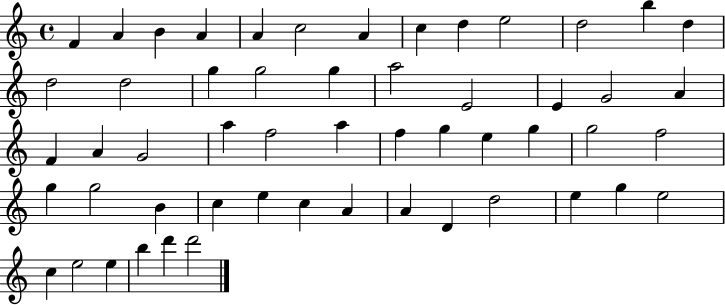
{
  \clef treble
  \time 4/4
  \defaultTimeSignature
  \key c \major
  f'4 a'4 b'4 a'4 | a'4 c''2 a'4 | c''4 d''4 e''2 | d''2 b''4 d''4 | \break d''2 d''2 | g''4 g''2 g''4 | a''2 e'2 | e'4 g'2 a'4 | \break f'4 a'4 g'2 | a''4 f''2 a''4 | f''4 g''4 e''4 g''4 | g''2 f''2 | \break g''4 g''2 b'4 | c''4 e''4 c''4 a'4 | a'4 d'4 d''2 | e''4 g''4 e''2 | \break c''4 e''2 e''4 | b''4 d'''4 d'''2 | \bar "|."
}